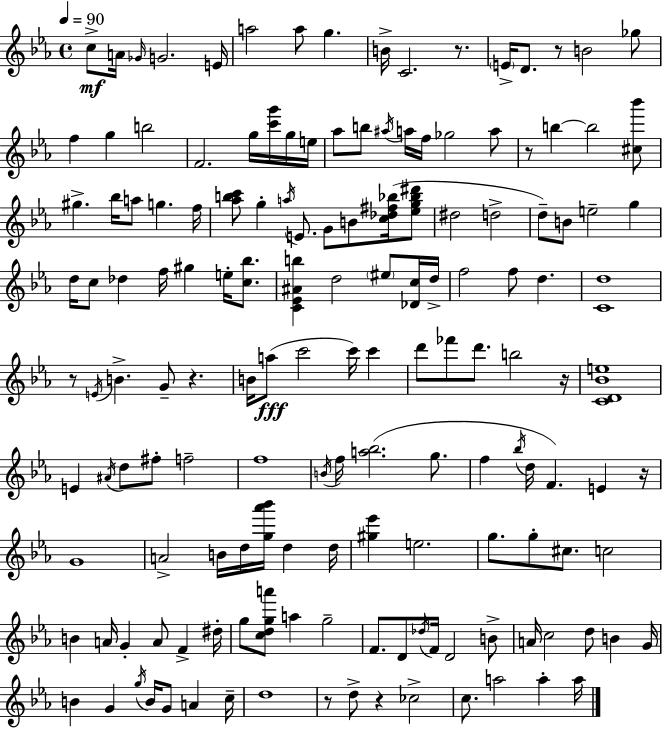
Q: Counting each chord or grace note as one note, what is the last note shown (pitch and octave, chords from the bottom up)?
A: A5